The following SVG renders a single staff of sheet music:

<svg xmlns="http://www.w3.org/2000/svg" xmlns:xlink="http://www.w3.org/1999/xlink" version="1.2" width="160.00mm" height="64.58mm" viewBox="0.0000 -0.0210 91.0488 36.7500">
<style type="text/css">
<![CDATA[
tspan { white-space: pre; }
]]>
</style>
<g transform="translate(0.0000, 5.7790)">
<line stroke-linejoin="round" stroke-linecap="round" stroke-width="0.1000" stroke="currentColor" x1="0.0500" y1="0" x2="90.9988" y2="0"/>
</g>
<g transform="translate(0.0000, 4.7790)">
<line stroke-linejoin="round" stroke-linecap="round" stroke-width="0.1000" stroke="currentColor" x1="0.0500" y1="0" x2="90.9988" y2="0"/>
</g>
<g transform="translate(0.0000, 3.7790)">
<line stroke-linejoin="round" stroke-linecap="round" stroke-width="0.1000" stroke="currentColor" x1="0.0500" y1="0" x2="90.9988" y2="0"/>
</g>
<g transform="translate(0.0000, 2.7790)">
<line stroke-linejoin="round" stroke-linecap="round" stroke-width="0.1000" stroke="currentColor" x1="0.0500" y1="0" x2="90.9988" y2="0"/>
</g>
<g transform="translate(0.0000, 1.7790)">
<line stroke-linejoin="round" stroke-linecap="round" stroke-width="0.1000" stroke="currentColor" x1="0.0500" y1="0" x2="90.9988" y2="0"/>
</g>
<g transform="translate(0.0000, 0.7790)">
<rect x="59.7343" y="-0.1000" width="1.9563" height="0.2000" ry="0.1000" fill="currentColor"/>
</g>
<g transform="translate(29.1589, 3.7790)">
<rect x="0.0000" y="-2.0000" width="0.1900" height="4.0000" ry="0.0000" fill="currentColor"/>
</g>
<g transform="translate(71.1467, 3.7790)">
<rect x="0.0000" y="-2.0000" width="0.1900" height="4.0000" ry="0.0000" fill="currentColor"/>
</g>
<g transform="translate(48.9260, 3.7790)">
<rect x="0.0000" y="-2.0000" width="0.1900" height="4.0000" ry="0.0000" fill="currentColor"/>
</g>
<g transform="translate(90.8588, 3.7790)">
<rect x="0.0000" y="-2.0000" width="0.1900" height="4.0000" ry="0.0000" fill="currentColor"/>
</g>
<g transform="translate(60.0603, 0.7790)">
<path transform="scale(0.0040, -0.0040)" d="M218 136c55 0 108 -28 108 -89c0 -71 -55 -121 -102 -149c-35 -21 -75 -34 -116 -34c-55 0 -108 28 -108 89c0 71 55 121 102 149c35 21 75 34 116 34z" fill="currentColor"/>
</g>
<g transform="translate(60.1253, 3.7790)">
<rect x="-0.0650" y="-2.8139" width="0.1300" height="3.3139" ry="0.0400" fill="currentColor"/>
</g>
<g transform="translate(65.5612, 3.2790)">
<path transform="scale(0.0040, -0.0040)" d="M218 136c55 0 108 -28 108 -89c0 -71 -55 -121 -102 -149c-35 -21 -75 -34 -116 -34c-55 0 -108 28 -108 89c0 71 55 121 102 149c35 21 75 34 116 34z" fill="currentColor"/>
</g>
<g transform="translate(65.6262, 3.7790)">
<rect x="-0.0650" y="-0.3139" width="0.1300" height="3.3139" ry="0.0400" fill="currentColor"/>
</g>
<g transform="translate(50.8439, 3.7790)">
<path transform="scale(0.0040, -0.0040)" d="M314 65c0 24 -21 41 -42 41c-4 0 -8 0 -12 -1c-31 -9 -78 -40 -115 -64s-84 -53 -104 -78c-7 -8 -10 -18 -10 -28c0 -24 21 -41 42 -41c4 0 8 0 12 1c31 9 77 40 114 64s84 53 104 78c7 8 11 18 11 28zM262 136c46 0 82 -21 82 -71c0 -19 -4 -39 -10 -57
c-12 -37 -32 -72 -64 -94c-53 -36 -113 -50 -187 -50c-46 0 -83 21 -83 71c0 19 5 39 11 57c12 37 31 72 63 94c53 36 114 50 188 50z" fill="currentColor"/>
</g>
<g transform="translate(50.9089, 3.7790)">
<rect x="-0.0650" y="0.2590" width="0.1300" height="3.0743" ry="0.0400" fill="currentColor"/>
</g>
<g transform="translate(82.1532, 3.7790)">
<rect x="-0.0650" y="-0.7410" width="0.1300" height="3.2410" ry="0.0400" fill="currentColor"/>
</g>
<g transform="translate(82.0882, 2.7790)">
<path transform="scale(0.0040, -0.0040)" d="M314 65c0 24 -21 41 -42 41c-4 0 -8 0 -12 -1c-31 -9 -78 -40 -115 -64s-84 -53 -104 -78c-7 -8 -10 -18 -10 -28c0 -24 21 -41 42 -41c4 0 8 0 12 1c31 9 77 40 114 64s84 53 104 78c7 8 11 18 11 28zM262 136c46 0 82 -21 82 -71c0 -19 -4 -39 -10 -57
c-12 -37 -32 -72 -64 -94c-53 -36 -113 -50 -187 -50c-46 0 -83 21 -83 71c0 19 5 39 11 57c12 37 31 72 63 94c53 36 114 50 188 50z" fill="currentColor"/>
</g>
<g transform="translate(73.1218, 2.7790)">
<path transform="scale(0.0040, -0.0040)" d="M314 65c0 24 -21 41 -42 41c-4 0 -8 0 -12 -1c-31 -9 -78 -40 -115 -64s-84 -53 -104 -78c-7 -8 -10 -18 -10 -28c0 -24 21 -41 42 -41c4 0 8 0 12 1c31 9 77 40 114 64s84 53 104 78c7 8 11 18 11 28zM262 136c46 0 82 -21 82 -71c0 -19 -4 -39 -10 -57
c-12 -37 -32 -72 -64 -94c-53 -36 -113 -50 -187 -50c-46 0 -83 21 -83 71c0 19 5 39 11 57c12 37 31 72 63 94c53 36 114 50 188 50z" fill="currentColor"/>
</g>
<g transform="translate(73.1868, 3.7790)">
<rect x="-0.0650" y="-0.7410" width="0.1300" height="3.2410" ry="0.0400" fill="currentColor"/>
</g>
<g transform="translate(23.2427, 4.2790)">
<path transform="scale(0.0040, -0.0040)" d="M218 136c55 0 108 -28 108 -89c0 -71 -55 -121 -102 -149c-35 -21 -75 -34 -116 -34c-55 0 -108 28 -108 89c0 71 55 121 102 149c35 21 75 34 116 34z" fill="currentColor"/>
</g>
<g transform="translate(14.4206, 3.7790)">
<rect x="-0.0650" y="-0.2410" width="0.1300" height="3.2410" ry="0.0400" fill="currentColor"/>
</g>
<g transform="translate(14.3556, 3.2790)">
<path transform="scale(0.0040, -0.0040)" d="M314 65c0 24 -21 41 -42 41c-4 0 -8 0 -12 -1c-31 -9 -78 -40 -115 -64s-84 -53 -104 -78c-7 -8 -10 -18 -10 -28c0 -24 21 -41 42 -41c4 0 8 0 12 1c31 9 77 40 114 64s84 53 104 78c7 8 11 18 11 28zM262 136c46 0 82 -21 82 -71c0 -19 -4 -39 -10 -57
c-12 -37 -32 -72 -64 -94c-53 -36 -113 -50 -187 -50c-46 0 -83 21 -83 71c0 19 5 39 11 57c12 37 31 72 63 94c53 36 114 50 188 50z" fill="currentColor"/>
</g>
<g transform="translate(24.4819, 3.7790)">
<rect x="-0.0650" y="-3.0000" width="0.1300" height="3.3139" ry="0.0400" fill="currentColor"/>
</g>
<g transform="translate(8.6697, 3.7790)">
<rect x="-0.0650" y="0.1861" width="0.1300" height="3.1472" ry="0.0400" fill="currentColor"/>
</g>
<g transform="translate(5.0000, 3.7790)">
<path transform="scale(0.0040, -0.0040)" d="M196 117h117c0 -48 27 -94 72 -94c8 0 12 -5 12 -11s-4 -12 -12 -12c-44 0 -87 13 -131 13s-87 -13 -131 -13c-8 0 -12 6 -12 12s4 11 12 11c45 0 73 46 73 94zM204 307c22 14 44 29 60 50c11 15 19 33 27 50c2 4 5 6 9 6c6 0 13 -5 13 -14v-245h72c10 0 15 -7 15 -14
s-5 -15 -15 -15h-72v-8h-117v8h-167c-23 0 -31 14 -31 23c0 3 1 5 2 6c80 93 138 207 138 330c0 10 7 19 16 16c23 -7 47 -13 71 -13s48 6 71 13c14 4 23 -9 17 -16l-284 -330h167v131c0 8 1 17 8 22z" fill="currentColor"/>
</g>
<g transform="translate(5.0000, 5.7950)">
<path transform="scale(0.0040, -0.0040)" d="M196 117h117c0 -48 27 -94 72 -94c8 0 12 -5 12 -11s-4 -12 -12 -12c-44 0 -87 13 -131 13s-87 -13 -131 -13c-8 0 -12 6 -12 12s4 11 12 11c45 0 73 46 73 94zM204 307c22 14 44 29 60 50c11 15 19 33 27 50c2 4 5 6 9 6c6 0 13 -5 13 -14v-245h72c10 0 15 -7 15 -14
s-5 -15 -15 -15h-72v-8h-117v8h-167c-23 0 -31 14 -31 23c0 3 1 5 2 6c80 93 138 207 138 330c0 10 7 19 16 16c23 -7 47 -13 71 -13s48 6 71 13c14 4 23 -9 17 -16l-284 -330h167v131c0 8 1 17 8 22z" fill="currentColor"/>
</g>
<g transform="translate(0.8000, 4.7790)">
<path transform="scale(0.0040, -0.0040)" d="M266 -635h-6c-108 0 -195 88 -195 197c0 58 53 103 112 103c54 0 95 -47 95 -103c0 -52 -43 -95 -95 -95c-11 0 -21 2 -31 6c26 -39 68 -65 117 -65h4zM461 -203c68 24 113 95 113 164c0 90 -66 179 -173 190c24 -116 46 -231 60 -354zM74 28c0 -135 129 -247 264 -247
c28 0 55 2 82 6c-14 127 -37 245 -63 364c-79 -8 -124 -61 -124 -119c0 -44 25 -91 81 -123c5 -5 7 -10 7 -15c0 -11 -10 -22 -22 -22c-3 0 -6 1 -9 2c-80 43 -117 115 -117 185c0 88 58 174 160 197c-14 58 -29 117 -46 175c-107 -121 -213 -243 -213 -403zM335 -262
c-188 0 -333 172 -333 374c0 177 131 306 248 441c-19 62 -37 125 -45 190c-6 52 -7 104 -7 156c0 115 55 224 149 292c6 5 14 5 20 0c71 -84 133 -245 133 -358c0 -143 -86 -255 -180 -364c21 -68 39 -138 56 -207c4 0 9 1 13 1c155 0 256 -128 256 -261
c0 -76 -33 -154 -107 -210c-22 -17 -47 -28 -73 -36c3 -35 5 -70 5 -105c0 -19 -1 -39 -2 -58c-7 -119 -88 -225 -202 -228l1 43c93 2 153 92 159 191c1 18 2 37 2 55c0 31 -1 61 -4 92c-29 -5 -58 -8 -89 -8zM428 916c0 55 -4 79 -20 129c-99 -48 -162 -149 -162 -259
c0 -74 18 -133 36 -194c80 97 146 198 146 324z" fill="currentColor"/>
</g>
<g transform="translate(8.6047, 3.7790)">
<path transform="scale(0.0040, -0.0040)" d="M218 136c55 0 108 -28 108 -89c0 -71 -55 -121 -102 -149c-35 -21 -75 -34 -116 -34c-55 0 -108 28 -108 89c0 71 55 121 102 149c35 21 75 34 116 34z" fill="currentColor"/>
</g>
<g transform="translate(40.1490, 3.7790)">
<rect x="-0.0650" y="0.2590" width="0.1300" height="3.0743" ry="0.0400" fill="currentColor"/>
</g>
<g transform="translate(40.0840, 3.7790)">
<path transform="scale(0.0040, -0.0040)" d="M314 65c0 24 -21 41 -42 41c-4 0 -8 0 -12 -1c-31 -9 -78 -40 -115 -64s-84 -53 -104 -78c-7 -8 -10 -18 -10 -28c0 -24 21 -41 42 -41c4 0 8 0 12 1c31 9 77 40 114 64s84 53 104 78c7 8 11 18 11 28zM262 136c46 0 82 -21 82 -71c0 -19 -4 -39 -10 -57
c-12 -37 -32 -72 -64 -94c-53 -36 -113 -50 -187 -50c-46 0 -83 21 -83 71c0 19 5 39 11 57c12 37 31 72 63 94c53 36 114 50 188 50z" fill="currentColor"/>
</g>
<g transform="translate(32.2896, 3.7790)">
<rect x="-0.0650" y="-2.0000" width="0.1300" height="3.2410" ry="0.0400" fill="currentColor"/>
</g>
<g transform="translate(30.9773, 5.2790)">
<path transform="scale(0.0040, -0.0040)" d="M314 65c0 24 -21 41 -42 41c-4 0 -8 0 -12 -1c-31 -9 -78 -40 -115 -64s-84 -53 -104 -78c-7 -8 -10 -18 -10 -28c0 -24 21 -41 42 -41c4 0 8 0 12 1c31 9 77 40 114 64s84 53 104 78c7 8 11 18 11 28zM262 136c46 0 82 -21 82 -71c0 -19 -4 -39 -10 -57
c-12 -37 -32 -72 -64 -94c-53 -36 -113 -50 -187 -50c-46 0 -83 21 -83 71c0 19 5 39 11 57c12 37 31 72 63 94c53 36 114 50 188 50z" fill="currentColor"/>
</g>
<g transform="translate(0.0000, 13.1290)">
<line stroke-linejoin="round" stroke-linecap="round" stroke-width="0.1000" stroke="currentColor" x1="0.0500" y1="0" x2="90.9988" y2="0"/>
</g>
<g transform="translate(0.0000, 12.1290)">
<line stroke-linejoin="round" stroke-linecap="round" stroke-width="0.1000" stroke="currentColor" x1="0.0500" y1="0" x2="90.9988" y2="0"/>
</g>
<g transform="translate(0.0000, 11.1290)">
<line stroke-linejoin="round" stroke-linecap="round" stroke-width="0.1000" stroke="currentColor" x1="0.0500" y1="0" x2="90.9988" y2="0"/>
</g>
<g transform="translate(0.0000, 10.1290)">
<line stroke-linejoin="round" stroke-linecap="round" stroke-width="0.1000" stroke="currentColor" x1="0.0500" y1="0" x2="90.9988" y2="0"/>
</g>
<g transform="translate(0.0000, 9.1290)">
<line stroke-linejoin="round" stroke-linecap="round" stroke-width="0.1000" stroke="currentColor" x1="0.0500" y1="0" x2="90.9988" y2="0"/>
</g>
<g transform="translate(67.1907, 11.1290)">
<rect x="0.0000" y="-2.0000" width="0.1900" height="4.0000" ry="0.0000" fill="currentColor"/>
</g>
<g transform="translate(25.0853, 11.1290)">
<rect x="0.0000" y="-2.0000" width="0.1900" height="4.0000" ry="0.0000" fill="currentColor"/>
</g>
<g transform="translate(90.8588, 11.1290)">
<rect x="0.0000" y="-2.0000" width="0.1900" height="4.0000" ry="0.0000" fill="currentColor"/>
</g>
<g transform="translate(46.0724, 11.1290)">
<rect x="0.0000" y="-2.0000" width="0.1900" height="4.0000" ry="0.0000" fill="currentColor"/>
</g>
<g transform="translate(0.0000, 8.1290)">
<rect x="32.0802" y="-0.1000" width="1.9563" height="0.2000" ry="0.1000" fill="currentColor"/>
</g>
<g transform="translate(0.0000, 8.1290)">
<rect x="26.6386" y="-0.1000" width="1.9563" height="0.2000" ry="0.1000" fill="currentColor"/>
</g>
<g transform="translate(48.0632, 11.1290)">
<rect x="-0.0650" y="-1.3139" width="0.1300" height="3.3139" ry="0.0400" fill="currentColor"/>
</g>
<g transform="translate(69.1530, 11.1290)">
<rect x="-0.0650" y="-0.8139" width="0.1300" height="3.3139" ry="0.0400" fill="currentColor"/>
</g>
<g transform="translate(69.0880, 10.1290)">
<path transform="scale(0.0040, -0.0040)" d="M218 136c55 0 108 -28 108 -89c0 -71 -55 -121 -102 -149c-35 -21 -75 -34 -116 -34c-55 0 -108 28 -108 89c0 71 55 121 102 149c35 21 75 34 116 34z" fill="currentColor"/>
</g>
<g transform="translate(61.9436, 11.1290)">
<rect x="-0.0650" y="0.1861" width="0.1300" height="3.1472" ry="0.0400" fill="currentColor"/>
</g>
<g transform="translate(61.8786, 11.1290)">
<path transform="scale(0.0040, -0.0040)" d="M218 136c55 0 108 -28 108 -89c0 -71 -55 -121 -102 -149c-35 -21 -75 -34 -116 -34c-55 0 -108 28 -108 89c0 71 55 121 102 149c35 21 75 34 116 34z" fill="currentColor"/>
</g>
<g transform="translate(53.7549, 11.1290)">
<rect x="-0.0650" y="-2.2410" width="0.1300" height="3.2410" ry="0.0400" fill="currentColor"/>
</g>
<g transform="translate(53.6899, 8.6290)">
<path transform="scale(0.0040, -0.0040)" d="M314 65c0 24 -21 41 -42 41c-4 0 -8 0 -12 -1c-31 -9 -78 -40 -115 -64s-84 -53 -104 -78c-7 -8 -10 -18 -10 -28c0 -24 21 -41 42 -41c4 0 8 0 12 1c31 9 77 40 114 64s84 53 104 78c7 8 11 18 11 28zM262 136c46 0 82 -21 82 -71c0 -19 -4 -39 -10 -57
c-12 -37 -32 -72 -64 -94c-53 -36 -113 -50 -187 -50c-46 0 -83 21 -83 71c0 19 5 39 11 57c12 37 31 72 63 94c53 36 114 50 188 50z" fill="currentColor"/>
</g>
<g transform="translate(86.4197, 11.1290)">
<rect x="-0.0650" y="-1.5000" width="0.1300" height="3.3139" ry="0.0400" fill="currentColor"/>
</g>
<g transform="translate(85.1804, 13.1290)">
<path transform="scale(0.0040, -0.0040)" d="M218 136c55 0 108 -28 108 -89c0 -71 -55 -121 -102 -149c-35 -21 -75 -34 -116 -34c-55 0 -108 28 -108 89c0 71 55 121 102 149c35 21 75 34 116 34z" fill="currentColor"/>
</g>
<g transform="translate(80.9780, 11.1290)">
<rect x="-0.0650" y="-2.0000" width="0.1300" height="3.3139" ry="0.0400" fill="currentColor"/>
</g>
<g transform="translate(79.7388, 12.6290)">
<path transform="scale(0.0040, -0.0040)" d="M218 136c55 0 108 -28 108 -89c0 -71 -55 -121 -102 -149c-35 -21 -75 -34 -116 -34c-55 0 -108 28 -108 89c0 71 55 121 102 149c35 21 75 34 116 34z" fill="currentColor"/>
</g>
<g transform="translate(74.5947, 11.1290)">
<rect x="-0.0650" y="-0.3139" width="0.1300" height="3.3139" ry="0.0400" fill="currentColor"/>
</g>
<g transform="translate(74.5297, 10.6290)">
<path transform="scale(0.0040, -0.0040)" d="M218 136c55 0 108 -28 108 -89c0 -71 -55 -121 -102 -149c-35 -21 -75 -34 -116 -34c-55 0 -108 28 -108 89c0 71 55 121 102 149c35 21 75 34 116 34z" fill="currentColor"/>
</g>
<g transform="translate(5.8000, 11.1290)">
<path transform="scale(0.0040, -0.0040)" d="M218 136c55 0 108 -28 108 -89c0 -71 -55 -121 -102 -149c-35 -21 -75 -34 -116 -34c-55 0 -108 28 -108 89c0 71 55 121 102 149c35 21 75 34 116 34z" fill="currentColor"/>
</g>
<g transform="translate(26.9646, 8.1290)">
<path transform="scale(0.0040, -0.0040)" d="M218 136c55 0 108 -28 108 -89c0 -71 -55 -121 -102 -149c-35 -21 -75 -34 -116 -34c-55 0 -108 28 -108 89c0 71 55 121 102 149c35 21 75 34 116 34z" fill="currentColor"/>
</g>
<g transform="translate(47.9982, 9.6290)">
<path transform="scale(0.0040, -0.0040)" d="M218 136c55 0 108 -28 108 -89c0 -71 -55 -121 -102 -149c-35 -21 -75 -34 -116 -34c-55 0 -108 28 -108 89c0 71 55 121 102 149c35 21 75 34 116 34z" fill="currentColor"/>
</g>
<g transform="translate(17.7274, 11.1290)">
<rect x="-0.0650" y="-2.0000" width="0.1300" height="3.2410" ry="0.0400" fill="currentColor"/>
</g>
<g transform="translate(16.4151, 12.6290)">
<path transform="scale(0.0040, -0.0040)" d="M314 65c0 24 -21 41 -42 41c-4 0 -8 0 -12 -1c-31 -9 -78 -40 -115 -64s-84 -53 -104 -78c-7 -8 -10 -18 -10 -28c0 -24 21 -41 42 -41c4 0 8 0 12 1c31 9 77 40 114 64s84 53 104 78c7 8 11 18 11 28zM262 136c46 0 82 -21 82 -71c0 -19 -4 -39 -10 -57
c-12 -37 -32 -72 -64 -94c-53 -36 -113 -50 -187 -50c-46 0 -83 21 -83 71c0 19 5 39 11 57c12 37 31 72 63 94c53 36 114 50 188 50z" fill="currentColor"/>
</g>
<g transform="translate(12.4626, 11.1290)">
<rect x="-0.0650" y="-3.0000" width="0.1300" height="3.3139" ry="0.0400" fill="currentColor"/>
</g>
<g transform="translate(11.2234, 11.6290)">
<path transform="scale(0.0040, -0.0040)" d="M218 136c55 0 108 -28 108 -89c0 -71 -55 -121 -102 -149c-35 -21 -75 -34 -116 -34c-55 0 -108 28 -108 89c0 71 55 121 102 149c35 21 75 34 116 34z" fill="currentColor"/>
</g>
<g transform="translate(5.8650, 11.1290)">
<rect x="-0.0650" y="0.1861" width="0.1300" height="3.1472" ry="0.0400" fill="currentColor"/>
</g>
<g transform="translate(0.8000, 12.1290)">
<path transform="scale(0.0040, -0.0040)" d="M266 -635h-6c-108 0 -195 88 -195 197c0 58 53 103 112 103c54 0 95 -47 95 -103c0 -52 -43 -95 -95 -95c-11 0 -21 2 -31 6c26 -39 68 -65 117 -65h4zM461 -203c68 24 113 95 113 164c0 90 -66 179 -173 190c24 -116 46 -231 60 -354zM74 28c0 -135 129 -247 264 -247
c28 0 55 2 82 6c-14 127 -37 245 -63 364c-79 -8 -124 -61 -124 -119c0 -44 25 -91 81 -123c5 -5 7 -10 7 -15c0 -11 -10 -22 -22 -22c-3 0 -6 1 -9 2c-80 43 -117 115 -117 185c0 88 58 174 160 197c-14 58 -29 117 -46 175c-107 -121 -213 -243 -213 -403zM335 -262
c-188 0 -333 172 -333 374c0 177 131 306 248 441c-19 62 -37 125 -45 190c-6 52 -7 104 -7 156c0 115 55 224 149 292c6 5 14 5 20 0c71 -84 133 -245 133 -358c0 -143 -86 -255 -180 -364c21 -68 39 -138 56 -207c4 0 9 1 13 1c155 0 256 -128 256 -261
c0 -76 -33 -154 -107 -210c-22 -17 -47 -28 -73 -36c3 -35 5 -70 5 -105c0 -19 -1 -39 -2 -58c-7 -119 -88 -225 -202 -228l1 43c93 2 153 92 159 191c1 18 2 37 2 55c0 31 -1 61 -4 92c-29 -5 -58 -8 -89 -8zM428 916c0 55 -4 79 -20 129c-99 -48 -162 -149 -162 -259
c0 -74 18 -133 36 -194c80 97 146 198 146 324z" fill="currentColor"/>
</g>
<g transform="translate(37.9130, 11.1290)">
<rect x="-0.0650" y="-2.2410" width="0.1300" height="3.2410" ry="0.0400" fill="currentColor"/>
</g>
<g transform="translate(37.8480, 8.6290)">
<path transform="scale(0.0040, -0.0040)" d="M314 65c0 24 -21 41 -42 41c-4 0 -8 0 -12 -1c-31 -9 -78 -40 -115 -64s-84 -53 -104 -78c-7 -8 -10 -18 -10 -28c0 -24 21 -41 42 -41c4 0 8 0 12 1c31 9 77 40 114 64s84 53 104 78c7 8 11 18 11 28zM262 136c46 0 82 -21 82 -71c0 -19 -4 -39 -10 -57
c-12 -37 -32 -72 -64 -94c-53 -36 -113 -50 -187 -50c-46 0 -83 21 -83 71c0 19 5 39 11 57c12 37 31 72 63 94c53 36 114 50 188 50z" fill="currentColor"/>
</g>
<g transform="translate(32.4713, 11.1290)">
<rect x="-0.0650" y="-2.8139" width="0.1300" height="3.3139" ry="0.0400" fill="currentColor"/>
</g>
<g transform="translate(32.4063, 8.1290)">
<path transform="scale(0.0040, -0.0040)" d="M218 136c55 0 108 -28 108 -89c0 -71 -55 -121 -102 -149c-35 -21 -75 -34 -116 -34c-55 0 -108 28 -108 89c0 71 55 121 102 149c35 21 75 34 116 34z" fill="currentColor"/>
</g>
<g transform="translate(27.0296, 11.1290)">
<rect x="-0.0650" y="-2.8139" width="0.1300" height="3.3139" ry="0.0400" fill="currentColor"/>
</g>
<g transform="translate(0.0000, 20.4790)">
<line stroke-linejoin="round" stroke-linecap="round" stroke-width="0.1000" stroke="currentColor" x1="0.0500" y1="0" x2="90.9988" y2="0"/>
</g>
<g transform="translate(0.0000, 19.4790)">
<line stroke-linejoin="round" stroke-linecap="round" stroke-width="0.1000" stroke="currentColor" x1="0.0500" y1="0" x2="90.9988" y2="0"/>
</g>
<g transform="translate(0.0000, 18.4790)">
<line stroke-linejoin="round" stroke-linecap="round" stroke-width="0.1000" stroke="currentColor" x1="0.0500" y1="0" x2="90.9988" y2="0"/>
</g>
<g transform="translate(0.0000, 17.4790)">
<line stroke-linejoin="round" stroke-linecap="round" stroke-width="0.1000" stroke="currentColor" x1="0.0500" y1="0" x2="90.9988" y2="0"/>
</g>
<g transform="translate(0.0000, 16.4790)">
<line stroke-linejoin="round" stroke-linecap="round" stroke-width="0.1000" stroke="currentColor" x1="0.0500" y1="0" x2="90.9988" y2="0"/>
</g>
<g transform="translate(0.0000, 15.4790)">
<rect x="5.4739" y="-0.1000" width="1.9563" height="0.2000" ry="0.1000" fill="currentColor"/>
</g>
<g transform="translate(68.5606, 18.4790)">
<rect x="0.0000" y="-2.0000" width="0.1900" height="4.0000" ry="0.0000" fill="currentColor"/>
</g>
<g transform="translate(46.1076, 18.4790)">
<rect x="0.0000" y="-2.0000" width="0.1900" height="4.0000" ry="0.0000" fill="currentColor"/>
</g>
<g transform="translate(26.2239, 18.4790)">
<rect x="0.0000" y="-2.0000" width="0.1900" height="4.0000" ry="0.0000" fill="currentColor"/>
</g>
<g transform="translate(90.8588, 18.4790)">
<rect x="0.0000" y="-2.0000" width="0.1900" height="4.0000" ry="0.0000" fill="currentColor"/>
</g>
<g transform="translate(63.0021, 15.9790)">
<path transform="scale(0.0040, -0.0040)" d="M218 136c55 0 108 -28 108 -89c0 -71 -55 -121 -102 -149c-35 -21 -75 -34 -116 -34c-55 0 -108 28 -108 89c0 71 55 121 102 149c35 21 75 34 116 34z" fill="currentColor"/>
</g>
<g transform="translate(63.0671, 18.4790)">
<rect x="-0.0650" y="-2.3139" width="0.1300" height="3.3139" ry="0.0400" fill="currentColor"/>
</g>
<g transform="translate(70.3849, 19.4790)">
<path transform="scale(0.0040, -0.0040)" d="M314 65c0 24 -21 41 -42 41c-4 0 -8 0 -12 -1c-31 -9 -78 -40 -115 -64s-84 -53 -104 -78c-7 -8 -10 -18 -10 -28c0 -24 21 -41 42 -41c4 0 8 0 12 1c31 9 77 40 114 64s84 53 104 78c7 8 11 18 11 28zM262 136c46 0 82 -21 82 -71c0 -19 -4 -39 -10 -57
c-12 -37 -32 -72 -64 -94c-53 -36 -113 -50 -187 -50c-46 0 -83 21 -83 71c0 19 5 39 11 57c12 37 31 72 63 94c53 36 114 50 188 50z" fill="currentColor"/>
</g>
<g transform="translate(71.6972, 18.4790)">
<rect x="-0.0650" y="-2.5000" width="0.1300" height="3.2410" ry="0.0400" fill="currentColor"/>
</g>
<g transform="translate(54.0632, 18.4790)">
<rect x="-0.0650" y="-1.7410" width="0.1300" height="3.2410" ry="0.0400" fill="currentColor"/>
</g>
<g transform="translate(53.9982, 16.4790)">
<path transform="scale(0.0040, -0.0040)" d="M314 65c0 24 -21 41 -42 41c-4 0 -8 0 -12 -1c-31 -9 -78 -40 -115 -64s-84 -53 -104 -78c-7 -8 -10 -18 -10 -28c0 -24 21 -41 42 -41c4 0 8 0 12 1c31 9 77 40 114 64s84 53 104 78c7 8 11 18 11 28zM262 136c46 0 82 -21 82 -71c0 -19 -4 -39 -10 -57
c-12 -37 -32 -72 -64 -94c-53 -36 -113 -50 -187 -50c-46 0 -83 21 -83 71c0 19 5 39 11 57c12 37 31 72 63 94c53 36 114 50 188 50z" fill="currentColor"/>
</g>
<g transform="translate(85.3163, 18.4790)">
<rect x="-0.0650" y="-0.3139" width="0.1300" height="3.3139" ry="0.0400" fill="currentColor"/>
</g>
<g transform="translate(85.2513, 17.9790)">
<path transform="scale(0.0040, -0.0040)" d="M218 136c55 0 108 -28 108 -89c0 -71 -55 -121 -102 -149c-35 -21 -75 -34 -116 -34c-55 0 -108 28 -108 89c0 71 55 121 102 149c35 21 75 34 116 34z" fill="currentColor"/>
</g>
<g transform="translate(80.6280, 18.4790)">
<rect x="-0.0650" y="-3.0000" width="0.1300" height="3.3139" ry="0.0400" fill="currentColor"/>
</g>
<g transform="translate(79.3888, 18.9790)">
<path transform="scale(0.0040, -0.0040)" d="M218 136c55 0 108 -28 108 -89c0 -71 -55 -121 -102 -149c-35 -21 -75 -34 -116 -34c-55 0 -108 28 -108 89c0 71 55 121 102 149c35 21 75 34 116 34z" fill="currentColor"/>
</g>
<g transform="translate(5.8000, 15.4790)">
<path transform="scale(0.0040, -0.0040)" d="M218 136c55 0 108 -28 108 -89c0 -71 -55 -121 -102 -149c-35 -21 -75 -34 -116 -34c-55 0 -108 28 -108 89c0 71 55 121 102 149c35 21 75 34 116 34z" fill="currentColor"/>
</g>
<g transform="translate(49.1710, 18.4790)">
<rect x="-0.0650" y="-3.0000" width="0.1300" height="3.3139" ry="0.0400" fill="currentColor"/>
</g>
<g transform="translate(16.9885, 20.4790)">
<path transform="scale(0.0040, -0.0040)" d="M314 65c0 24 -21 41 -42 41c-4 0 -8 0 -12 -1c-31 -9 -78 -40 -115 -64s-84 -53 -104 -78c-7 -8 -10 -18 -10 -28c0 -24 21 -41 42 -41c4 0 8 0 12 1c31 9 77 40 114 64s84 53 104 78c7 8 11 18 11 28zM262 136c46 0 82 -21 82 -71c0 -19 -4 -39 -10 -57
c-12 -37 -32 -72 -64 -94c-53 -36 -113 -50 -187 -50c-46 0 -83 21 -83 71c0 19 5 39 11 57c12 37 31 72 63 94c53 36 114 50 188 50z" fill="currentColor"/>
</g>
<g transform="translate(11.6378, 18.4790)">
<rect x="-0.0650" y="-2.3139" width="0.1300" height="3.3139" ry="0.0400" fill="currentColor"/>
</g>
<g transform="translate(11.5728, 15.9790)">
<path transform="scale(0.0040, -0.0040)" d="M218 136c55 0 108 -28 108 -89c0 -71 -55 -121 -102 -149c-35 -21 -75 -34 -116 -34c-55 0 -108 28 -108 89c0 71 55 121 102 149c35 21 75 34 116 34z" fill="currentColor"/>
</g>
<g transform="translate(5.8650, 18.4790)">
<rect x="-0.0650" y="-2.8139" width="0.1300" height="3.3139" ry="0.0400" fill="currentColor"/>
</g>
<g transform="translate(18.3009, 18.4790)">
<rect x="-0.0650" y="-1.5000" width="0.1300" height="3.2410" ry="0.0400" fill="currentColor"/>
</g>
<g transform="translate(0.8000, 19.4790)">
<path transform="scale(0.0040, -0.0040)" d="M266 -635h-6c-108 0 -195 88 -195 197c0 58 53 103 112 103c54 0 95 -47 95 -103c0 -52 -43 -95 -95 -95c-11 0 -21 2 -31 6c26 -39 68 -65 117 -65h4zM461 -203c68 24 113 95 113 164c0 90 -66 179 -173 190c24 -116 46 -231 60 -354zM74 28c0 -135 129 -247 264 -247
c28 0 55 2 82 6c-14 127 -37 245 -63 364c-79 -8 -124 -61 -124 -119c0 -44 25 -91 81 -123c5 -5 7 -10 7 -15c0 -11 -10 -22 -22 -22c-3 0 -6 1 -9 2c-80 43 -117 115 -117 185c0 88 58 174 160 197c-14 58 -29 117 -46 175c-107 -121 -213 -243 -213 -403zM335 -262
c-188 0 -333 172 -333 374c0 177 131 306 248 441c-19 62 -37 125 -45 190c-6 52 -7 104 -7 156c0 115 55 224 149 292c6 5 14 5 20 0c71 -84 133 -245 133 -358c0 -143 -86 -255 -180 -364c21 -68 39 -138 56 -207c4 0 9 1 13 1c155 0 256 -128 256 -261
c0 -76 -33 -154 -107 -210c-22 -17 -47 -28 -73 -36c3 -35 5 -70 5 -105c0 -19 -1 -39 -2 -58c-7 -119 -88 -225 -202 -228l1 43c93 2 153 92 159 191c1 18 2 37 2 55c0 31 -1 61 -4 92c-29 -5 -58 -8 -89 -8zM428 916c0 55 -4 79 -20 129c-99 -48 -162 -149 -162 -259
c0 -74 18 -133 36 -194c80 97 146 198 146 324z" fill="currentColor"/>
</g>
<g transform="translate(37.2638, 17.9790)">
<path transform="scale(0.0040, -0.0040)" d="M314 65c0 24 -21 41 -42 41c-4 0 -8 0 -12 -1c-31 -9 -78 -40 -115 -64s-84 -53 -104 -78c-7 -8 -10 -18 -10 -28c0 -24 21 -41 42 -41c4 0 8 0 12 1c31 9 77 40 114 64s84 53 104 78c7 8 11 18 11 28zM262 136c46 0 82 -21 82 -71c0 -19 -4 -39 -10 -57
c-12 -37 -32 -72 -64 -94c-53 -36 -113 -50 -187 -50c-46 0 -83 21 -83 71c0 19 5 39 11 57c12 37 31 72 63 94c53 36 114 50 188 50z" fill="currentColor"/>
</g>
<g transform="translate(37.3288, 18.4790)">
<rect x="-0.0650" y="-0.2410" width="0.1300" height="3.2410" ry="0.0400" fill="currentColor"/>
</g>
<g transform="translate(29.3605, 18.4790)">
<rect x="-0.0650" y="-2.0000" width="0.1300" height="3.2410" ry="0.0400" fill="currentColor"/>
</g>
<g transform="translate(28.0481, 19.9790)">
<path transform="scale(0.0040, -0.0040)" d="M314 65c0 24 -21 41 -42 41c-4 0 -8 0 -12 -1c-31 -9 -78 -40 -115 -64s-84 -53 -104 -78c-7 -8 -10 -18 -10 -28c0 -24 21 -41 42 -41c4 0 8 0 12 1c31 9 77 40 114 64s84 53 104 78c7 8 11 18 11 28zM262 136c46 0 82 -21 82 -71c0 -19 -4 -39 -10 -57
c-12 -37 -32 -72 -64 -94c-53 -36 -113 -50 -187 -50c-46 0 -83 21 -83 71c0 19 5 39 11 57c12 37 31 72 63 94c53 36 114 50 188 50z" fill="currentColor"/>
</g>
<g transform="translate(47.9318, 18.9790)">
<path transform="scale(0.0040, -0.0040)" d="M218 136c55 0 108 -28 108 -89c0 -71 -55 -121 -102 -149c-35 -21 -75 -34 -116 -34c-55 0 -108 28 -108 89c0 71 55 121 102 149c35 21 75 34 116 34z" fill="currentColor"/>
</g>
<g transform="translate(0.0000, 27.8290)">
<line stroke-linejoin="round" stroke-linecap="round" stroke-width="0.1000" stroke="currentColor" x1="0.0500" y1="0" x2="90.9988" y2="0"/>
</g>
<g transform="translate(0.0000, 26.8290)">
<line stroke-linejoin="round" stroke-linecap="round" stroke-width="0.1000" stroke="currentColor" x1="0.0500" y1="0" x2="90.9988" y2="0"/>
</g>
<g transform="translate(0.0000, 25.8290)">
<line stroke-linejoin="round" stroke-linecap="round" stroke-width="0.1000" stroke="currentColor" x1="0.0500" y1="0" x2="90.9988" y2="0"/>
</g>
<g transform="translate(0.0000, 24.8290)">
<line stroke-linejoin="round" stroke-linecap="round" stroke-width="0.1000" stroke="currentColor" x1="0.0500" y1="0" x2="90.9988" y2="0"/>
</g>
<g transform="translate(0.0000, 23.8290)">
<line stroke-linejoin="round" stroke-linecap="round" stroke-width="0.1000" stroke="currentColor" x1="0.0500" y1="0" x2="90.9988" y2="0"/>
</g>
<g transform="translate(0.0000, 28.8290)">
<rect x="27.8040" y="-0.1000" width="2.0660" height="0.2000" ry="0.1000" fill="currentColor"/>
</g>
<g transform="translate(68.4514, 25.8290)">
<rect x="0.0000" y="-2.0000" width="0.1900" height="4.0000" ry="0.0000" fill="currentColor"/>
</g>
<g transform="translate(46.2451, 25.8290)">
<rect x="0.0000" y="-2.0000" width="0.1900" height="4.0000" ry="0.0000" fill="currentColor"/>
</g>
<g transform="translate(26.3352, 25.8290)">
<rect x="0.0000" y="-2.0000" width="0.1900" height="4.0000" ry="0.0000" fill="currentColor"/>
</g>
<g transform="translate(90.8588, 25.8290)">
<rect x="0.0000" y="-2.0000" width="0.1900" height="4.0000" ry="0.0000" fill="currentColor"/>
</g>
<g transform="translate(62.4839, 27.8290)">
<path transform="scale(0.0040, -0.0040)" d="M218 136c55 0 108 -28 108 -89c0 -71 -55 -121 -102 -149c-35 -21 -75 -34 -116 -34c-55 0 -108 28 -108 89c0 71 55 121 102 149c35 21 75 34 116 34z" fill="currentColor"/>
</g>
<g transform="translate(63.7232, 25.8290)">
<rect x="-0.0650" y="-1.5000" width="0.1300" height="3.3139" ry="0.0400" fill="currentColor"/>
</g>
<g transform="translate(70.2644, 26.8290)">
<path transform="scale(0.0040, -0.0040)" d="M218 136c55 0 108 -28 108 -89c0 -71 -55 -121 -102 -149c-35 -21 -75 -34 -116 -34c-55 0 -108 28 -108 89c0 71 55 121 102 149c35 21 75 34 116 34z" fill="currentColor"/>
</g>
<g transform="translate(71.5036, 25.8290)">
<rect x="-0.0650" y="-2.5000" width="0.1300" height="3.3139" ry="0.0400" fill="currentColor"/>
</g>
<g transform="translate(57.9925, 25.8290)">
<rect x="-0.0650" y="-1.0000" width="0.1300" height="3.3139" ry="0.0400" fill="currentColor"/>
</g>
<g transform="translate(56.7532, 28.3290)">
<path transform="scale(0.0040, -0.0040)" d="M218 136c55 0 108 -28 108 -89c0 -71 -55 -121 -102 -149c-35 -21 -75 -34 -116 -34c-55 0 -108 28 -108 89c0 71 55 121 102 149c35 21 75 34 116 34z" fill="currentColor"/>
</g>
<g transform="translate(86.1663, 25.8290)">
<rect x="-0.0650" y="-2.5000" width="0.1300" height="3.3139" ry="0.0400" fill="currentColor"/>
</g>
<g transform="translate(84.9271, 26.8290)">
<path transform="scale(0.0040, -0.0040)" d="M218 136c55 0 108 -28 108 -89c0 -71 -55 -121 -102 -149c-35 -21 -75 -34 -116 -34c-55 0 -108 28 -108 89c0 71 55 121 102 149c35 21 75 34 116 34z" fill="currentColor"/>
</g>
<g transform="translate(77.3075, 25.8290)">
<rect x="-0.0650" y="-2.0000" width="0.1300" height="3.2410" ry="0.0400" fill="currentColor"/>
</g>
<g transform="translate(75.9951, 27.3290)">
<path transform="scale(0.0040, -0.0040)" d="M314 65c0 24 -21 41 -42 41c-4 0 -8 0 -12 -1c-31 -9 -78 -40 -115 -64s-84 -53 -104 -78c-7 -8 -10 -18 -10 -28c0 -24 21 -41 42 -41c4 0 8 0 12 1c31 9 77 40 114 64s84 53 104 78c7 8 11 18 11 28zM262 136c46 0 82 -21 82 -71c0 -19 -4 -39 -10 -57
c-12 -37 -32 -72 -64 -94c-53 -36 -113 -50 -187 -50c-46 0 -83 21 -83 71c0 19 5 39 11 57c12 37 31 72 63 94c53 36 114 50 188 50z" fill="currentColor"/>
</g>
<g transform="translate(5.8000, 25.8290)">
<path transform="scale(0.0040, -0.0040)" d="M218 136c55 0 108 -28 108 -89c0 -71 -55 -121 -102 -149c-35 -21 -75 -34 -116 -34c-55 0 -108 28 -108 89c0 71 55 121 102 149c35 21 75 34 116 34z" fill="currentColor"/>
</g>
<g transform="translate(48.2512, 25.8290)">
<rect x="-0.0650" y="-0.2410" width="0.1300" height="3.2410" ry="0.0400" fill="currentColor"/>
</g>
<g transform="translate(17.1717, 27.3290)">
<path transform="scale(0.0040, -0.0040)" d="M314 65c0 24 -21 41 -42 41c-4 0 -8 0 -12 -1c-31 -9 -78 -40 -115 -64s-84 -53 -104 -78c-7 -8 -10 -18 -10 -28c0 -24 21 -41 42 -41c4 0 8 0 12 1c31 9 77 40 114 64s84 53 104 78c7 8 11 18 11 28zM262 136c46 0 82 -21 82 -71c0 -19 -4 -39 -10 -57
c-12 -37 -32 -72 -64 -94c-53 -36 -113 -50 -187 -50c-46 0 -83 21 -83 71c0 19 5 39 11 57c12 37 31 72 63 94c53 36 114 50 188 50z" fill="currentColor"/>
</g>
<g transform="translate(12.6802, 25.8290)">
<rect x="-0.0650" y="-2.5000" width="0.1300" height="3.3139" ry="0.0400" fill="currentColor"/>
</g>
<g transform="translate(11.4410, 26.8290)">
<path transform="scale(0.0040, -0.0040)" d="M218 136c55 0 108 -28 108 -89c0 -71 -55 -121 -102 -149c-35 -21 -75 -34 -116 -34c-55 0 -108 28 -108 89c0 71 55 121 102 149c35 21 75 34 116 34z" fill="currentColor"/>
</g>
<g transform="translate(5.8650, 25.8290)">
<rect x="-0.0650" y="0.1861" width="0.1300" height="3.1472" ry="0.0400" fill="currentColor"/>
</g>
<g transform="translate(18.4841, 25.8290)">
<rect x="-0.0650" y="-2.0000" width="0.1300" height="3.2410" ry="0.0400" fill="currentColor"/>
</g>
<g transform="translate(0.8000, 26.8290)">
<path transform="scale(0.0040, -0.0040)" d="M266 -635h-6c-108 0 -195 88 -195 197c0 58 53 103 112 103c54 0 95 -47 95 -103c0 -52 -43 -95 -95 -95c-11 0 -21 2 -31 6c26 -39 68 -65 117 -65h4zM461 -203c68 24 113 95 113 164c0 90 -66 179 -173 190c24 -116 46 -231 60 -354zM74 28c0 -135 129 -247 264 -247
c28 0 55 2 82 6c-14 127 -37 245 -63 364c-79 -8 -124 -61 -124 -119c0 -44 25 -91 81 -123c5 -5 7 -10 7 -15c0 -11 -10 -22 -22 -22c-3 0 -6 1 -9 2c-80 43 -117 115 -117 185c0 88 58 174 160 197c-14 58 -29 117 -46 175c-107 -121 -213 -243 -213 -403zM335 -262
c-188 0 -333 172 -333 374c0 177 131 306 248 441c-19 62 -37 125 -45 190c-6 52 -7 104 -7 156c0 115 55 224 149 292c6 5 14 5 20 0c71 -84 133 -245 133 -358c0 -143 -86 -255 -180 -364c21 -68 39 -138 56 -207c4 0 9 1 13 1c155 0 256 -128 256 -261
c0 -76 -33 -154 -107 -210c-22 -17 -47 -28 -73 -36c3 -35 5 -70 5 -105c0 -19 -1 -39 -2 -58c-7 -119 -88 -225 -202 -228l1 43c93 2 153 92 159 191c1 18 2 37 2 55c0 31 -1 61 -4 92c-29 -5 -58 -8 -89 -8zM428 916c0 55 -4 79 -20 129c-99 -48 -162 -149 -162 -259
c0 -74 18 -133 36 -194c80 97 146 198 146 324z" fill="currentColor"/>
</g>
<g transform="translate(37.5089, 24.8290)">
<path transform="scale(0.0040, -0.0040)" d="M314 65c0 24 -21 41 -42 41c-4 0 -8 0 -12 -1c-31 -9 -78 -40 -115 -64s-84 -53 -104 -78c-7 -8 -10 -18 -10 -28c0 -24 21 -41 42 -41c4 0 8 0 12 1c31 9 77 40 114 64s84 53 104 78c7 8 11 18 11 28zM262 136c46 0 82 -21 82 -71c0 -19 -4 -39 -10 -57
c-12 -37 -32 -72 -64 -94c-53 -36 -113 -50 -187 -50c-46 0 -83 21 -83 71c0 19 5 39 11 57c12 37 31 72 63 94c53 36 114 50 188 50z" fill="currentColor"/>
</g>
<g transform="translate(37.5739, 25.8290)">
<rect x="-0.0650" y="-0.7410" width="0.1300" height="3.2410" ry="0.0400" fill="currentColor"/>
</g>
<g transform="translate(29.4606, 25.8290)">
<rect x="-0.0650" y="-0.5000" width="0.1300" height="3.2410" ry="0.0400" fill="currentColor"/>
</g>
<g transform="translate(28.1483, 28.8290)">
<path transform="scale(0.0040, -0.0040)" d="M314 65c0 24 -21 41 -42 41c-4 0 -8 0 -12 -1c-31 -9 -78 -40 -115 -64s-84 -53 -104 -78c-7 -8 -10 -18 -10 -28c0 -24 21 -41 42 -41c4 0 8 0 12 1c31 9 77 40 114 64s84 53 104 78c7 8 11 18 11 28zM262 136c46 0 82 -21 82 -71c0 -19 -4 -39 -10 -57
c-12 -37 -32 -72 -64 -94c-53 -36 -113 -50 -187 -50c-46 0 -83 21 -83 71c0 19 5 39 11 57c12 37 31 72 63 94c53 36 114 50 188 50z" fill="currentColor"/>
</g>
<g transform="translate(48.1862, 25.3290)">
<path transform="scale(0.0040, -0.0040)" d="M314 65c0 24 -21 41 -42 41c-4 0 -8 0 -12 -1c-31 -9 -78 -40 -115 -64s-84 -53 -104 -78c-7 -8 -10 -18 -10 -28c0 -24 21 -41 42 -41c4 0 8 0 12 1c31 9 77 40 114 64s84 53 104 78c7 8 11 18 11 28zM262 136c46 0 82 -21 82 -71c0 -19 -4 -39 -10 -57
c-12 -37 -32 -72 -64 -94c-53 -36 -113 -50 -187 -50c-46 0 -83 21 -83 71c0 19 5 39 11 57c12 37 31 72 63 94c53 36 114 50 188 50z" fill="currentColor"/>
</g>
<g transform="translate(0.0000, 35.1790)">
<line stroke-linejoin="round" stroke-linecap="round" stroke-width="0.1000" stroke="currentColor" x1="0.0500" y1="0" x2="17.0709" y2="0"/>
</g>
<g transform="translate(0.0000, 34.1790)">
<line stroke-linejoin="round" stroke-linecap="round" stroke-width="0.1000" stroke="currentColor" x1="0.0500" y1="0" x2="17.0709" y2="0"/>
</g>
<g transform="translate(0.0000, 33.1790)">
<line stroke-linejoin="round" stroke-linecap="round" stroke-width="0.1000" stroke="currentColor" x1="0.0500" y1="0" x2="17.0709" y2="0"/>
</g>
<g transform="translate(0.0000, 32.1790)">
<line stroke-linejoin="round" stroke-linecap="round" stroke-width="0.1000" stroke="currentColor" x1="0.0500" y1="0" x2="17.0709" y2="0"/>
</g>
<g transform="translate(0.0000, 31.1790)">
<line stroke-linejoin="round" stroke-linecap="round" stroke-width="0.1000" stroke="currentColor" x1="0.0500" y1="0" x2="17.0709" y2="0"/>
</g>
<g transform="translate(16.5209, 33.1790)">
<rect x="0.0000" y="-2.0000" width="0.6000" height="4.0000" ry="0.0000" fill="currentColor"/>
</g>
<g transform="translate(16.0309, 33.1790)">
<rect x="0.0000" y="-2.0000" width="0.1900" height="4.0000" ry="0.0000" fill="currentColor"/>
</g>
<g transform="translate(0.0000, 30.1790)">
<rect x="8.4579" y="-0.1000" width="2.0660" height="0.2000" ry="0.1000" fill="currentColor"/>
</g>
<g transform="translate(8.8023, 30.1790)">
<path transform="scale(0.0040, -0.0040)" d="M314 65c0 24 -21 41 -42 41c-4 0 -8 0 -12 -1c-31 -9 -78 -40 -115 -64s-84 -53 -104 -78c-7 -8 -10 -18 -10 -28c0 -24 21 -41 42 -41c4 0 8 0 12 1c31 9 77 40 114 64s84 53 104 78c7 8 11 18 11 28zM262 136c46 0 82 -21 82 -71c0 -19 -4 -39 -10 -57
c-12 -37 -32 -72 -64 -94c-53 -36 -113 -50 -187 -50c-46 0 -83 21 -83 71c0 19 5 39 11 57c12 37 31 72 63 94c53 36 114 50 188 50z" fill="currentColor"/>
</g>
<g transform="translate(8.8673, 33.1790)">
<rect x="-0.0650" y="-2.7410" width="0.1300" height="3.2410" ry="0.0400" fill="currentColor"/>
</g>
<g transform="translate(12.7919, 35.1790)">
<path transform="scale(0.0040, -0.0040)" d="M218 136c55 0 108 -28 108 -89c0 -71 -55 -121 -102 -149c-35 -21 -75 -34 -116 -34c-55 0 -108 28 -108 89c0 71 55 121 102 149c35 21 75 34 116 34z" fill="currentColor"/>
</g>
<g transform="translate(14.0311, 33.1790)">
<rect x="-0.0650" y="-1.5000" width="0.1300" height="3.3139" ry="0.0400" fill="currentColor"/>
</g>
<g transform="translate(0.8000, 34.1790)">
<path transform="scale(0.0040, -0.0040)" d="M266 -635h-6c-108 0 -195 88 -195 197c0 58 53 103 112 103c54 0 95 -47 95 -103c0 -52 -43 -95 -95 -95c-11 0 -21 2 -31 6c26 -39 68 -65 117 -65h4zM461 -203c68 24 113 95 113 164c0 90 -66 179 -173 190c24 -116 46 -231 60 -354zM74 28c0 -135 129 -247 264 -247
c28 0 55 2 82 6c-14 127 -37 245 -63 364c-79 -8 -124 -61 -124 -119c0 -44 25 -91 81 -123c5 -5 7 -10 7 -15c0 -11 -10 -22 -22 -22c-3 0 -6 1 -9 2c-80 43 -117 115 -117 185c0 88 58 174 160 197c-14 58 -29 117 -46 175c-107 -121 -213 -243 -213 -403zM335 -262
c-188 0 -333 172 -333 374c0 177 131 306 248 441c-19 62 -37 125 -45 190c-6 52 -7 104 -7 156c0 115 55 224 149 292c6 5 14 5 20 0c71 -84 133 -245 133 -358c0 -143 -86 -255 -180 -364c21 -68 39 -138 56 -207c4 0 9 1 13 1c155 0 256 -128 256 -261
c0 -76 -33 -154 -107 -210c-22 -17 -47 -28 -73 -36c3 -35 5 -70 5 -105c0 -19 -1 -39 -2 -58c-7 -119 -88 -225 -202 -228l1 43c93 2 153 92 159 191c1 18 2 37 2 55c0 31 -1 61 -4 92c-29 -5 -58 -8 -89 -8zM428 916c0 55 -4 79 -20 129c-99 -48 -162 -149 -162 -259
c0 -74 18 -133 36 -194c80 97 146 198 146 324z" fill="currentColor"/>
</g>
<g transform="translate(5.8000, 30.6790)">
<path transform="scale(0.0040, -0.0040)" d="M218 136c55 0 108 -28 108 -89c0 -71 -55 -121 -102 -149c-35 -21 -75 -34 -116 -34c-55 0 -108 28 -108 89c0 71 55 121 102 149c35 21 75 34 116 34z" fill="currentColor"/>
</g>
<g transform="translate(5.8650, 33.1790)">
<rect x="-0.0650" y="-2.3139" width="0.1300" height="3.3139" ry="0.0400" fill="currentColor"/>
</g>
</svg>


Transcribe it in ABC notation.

X:1
T:
M:4/4
L:1/8
K:C
B2 c4 A2 | F4 B4 | B4 a2 c2 | d4 d4 |
B2 A2 F4 | a2 a2 g4 | e2 g4 B2 | d2 c2 F2 E2 |
a2 g2 E4 | F4 c4 | A2 f4 g2 | G4 A2 c2 |
B2 G2 F4 | C4 d4 | c4 D2 E2 | G2 F4 G2 |
g2 a4 E2 |]